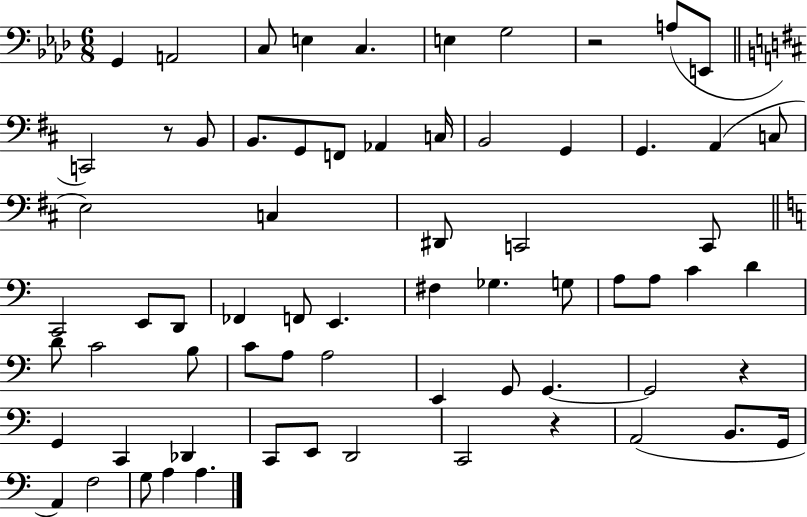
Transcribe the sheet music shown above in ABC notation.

X:1
T:
M:6/8
L:1/8
K:Ab clef=bass
G,,2 =A,,4 | C, =E,2 C,3 | =E,2 G,4 | z4 (=A, =E,, ||
K:D clef=bass
=C,,4) z B,, | B,,3/2 G,, =F,, _A,,2 =C,/2 | B,,4 G,,2 | G,,3 (A,,2 =C, |
E,4) =C,2 | ^D,, =C,,4 =C,, ||
K:Am clef=bass
C,,4 E,, D,, | _F,,2 =F,, E,,3 | ^F,2 _G,3 =G, | A, A, C2 D2 |
D C4 B, | C A, A,4 | E,,2 G,, G,,3- | G,,4 z2 |
G,,2 C,,2 _D,,2 | C,, E,, D,,4 | C,,4 z2 | (A,,4 B,,3/2 G,,/2 |
A,,2) F,4 | G, A,2 A,3 |]